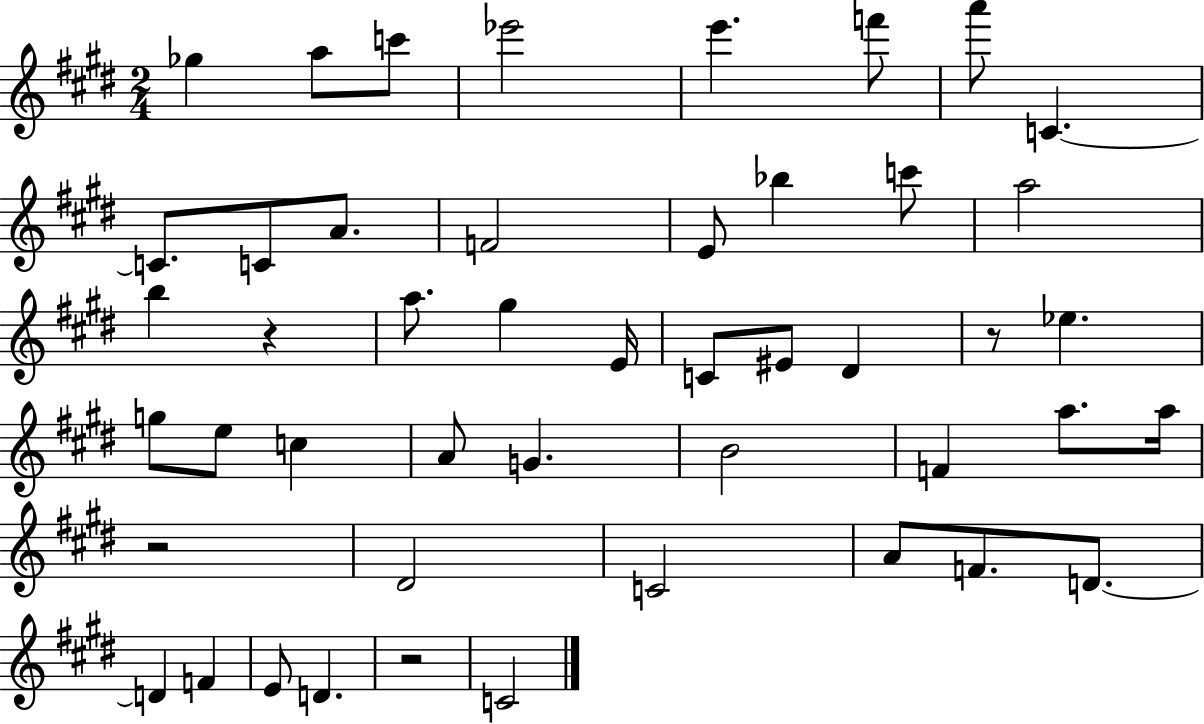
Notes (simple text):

Gb5/q A5/e C6/e Eb6/h E6/q. F6/e A6/e C4/q. C4/e. C4/e A4/e. F4/h E4/e Bb5/q C6/e A5/h B5/q R/q A5/e. G#5/q E4/s C4/e E#4/e D#4/q R/e Eb5/q. G5/e E5/e C5/q A4/e G4/q. B4/h F4/q A5/e. A5/s R/h D#4/h C4/h A4/e F4/e. D4/e. D4/q F4/q E4/e D4/q. R/h C4/h